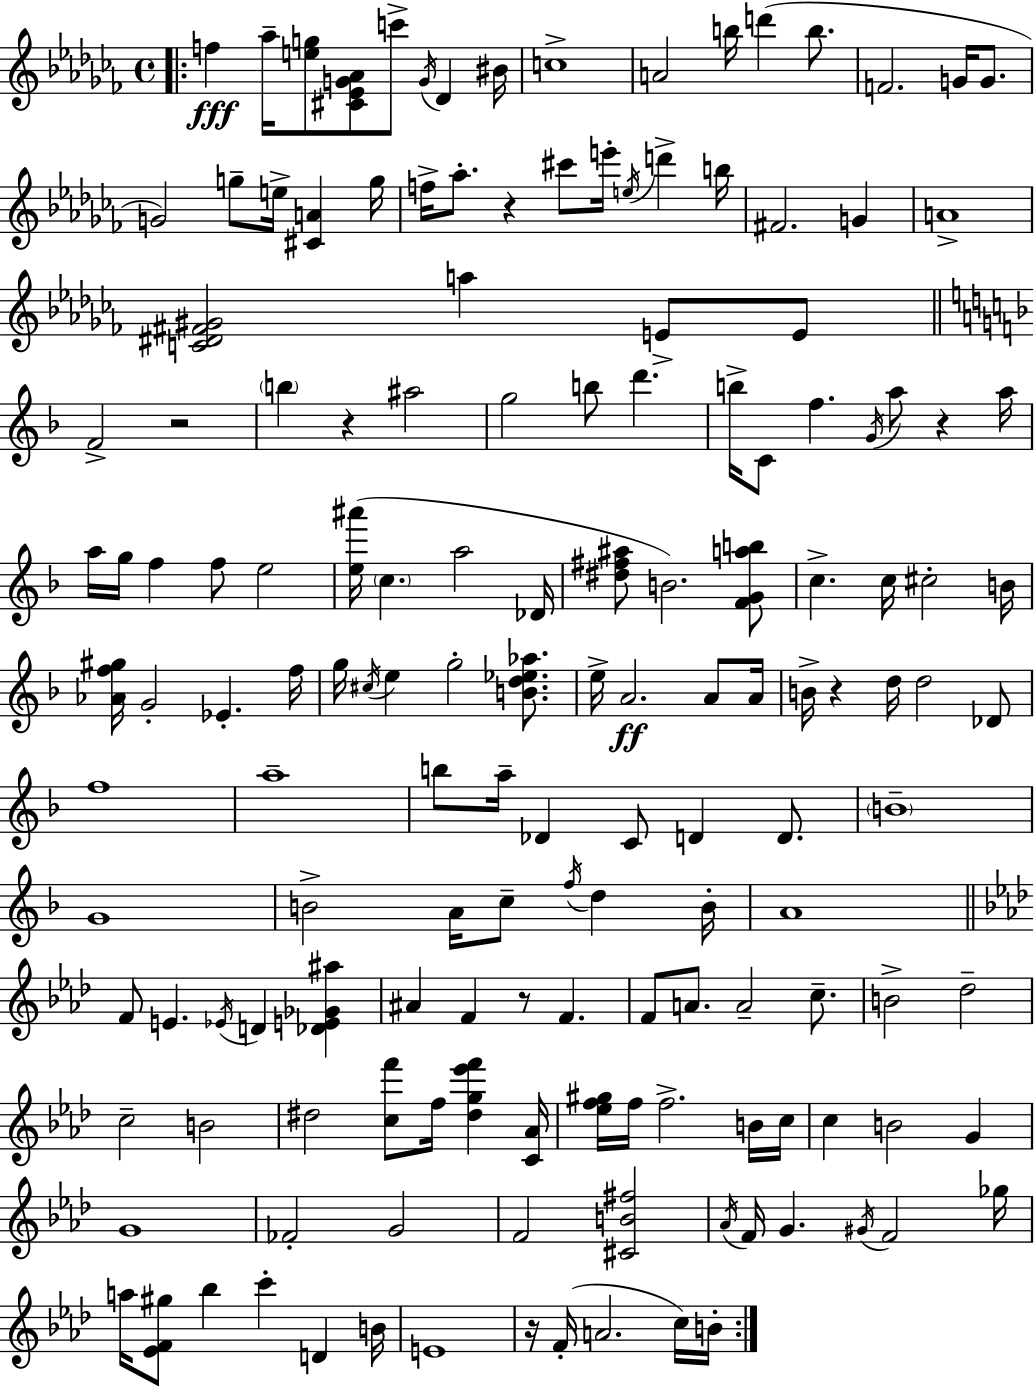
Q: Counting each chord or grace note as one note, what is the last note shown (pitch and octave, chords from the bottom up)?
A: B4